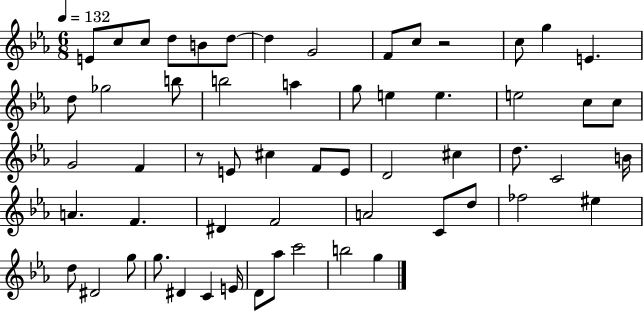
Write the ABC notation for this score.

X:1
T:
M:6/8
L:1/8
Q:1/4=132
K:Eb
=E c c d =B d- | d2 G4 | F c z4 | c g2 =E3 |
d _g4 =b | =b4 =a2 | g =e2 =e3 | =e4 c c |
G4 F2 | z =E ^c2 F =E | D4 ^c2 | d3/2 C4 =B/2 |
=A3 F3 | ^D2 F4 | =A4 C d | _f4 ^e2 |
d ^D4 g | g3/2 ^D2 C2 =E/2 | D a c'4 | =b4 g2 |]